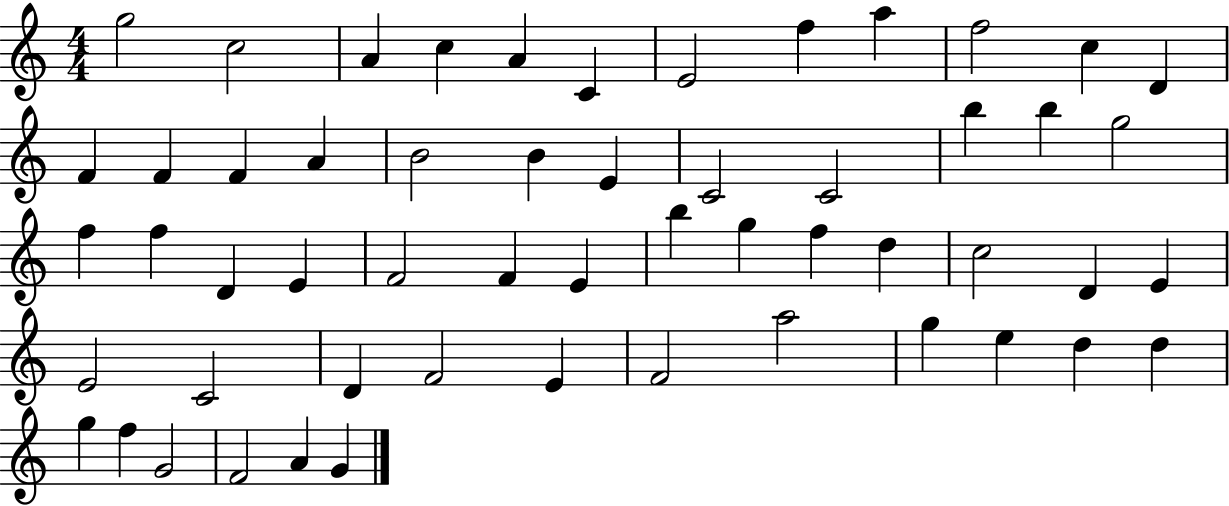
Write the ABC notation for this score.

X:1
T:
M:4/4
L:1/8
K:C
g4 c4 | A2 c2 A2 C2 | E4 f2 a2 | f4 c2 D2 |
F2 F2 F2 A2 | B4 B2 E2 | C4 C4 | b2 b2 g4 |
f2 f2 D2 E2 | F4 F2 E2 | b2 g2 f2 d2 | c4 D2 E2 |
E4 C4 | D2 F4 E2 | F4 a4 | g2 e2 d2 d2 |
g2 f2 G4 | F4 A2 G2 |]